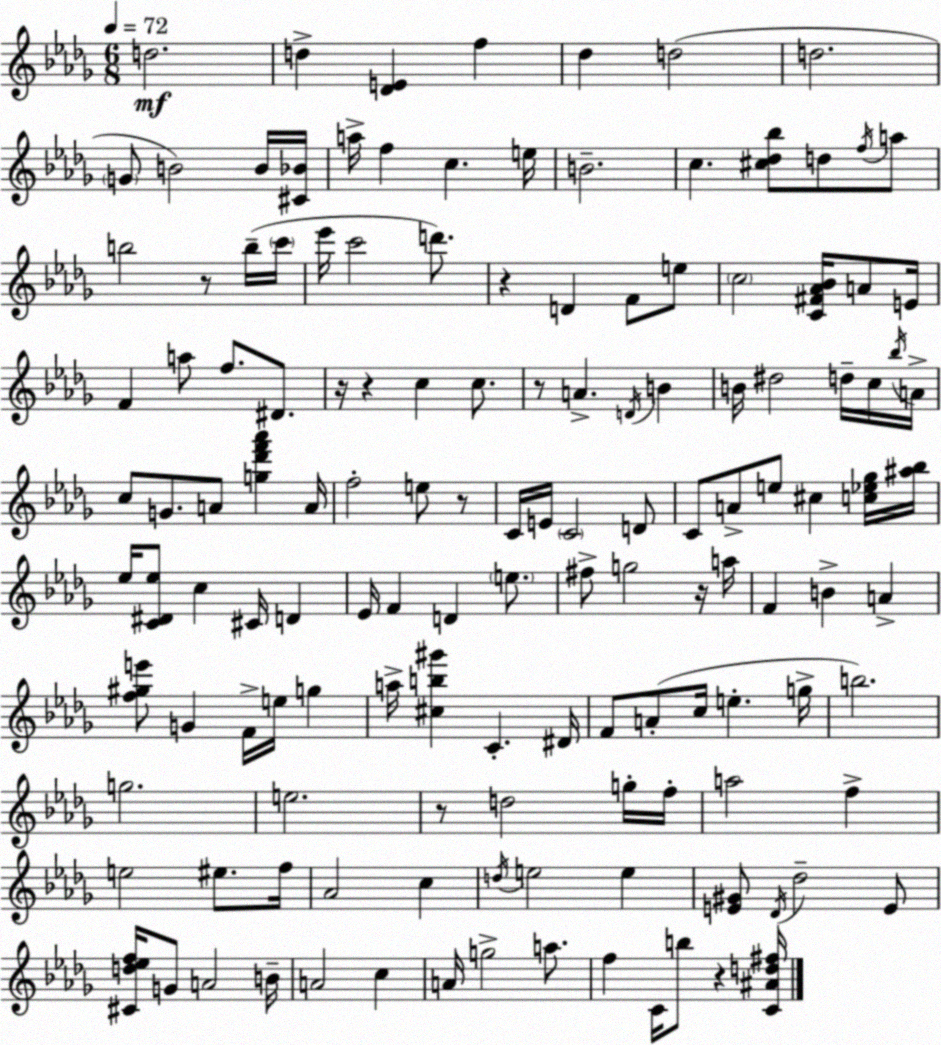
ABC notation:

X:1
T:
M:6/8
L:1/8
Q:1/4=72
K:Bbm
!mf!=d6 | !accent!=d2 [_D=E]2 f2 | d2 (=d4 | =d6 |
=G =B4) =B/2 [^C_B]/2 | !accent!=a/2 f2 c3 =e/2 | !tenuto!=B6 | c3 [^cdb] =d {/f/2} =a |
=b4 z (!tenuto!=b/2 c'/2 | e'/2 c'4 =d'3/2) | z2 =D2 F =e | c4 [C^FAB]/2 =A =E/2 |
F2 =a f3/2 ^D3/2 | z/2 z2 c2 c3/2 | z !accent!=A3 {/=D/2} =B2 | =B/2 ^d4 !tenuto!=d/2 c/2 {/_b/2} !accent!=A/2 |
c =G3/2 =A [=gd'f'_a']2 =A/2 | .f4 =e z | C/2 =E/2 C4 =D | C !accent!=A =e ^c2 [=c_eg]/2 [^ab]/2 |
e/2 [C^De] c2 ^C/2 =D2 | E/2 F2 =D2 =e3/2 | !accent!^f =g4 z/2 =a/2 | F2 !accent!=B2 !accent!=A2 |
[f^g=e'] =G2 !accent!F/2 =e/2 =g2 | !accent!=a/2 [^c=b^g']2 .=C3 ^D/2 | F (.=A c/2 .=e3 !accent!=g/2 | =b6) |
=g6 | =e6 | z =d4 .=g/2 .f/2 | =a4 !accent!f2 |
=e4 ^e3/2 f/2 | A4 c2 | {/=d/2} =e4 =e2 | [=E^G] {/D/2} !tenuto!d4 =E |
[^C=def]/2 =G =A4 !tenuto!=B/2 | =A4 c2 | =A/2 !accent!=g4 =a3/2 | f2 C/2 =b z2 [C^A=d^f]/2 |]